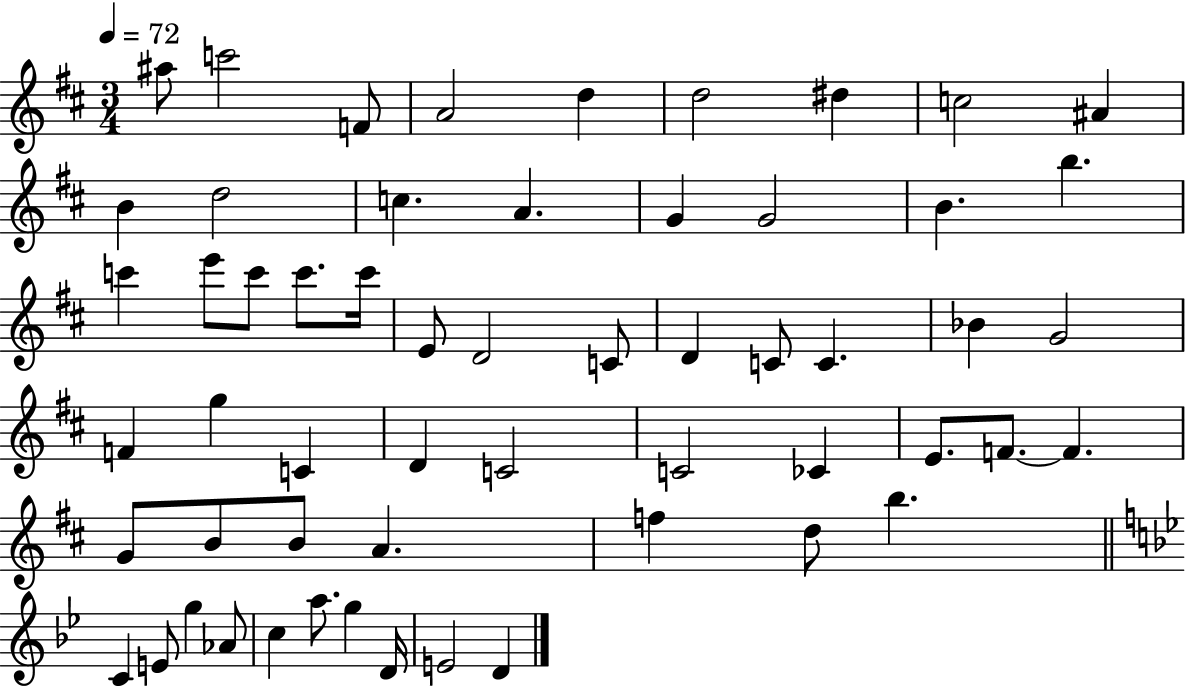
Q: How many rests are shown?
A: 0